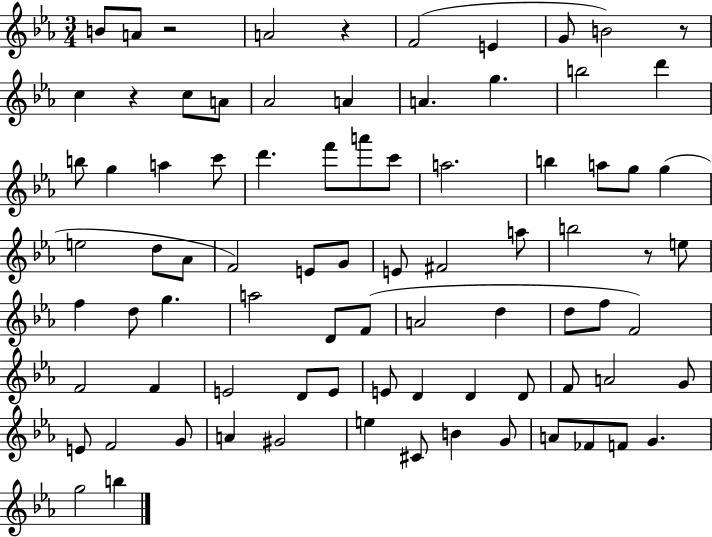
{
  \clef treble
  \numericTimeSignature
  \time 3/4
  \key ees \major
  b'8 a'8 r2 | a'2 r4 | f'2( e'4 | g'8 b'2) r8 | \break c''4 r4 c''8 a'8 | aes'2 a'4 | a'4. g''4. | b''2 d'''4 | \break b''8 g''4 a''4 c'''8 | d'''4. f'''8 a'''8 c'''8 | a''2. | b''4 a''8 g''8 g''4( | \break e''2 d''8 aes'8 | f'2) e'8 g'8 | e'8 fis'2 a''8 | b''2 r8 e''8 | \break f''4 d''8 g''4. | a''2 d'8 f'8( | a'2 d''4 | d''8 f''8 f'2) | \break f'2 f'4 | e'2 d'8 e'8 | e'8 d'4 d'4 d'8 | f'8 a'2 g'8 | \break e'8 f'2 g'8 | a'4 gis'2 | e''4 cis'8 b'4 g'8 | a'8 fes'8 f'8 g'4. | \break g''2 b''4 | \bar "|."
}